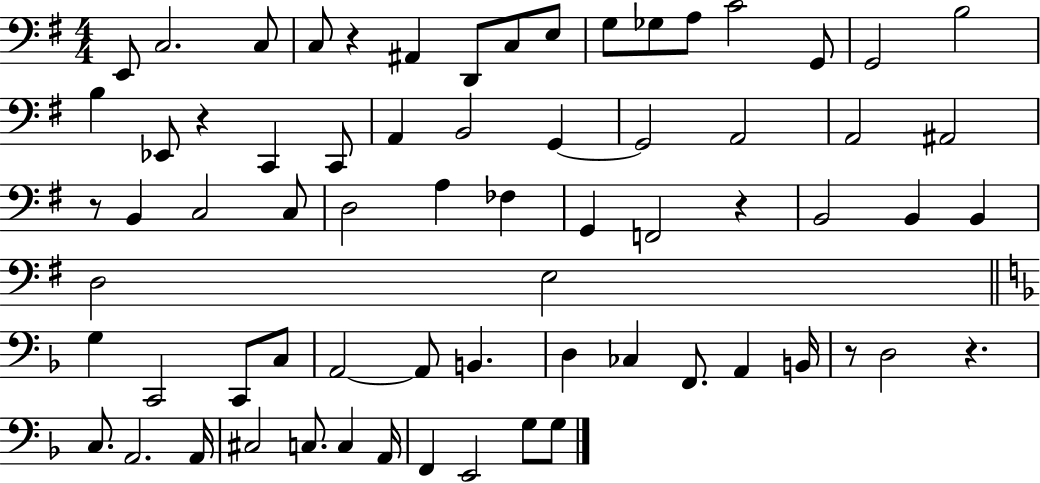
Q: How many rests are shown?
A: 6